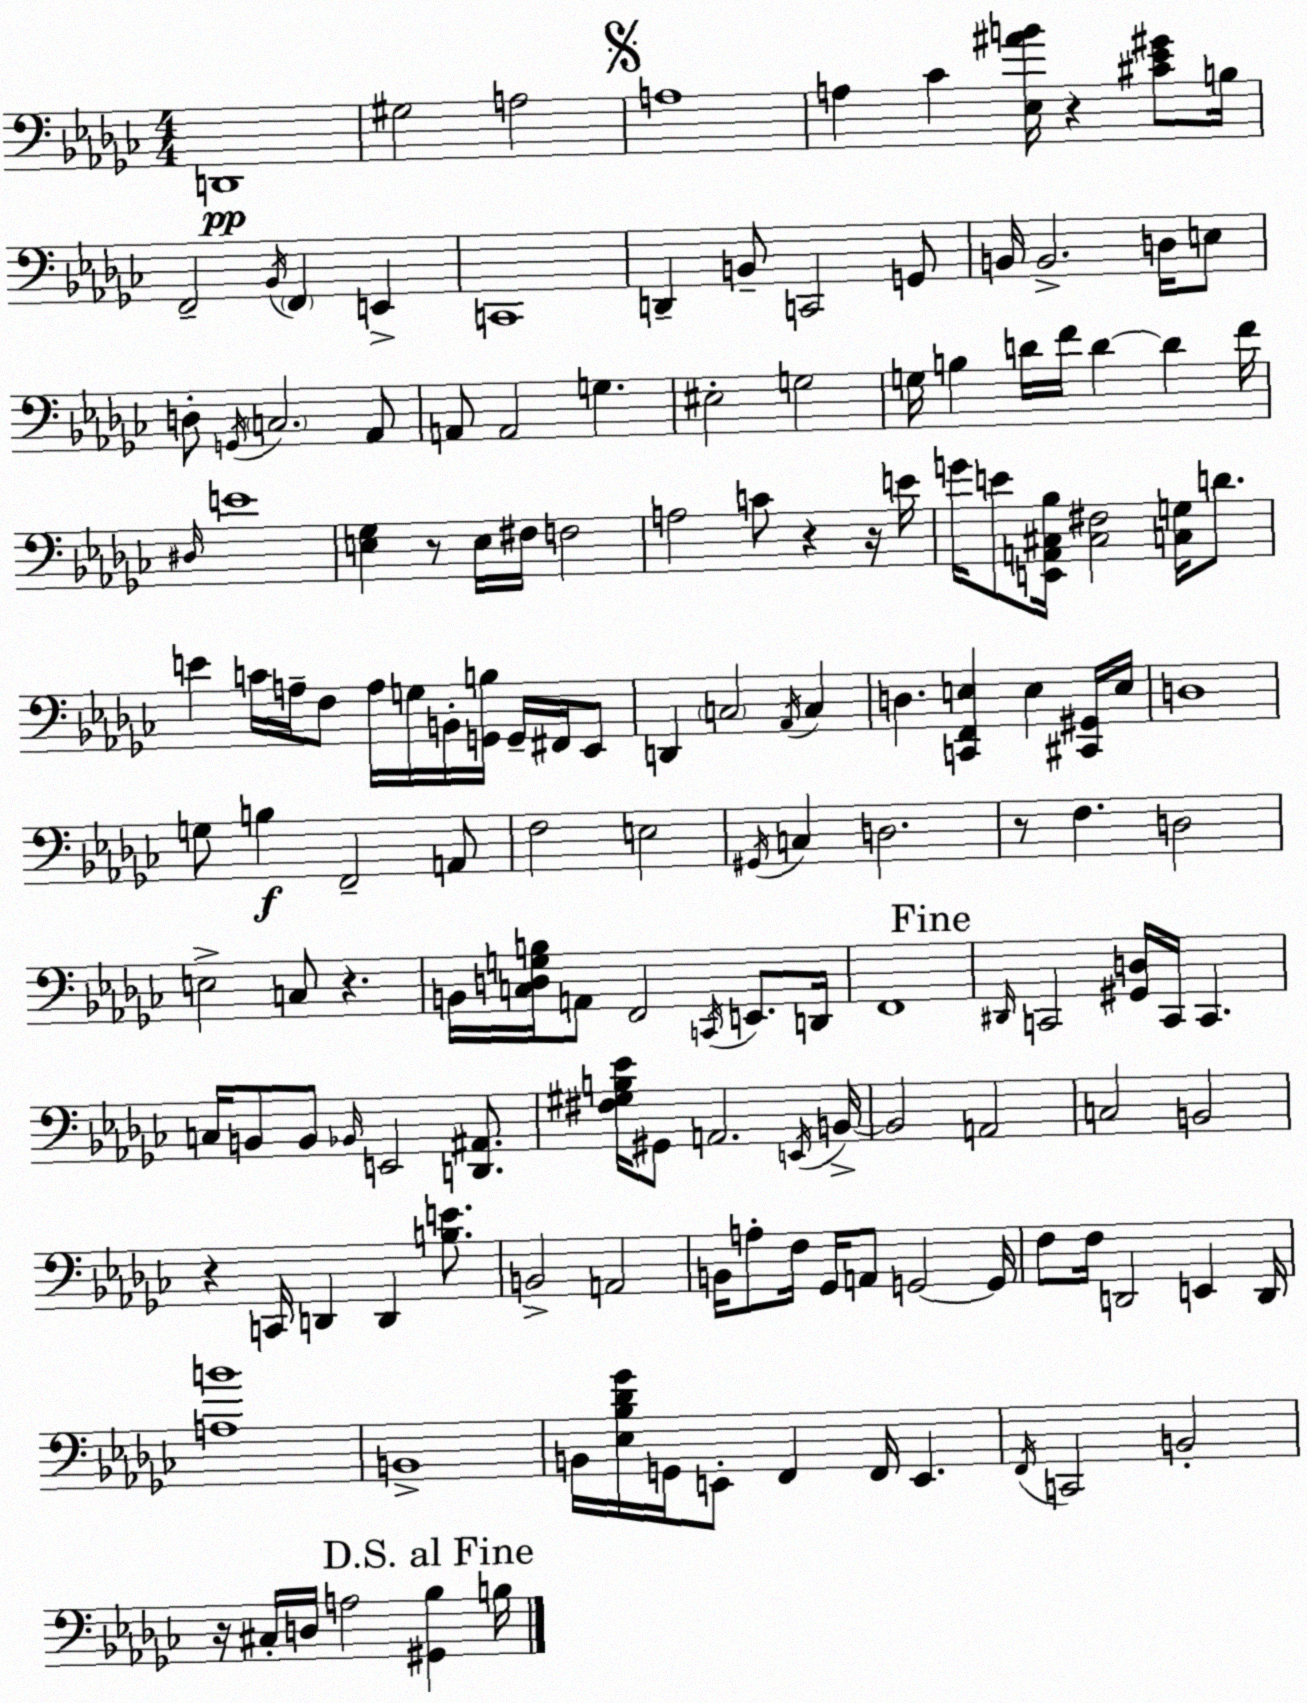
X:1
T:
M:4/4
L:1/8
K:Ebm clef=bass
!pp!=D,,8 | ^G,4 =A,4 !segno!| =A,8 | =A,2 C2 [E,^A=B]/2 z2 [^CE^G] =B,/2 |
!tenuto!F,,4 {/B,,/2} F,,2 !accent!=E,,2 | =C,,8 | !tenuto!=D,,2 !tenuto!=B,, =C,,4 =G,, | =B,,/2 !accent!=B,,6 =D,/2 =E, |
.=D, {/=G,,/2} =C,6 A,, | =A,, =A,,4 =G,3 | .^E,4 =G,4 | =G,/2 =B,2 =D/2 F/2 =D2- =D2 F/2 |
{^D,/2} =E8 | [=E,G,]2 z =E,/2 ^F,/2 =F,4 | =A,4 =C z2 z/2 =E/2 | =G/2 =E [=E,,=A,,^C,B,]/2 [^C,^F,]4 [=C,=G,]/2 =D3/2 |
=E2 =C/2 !tenuto!=A,/2 F, =A,/2 =G,/2 .=B,,/2 [=G,,=B,]/2 !tenuto!=G,,/2 ^F,,/2 _E,, | =D,,2 =C,4 {/A,,/2} =C,2 | =D,3 [=C,,F,,=E,]2 =E,2 [^C,,^G,,]/2 =E,/2 | =D,8 |
=G, !f!=B,2 !tenuto!F,,4 =A,, | F,4 =E,4 | {/^G,,/2} =C,2 =D,6 | z F,3 =D,4 |
!accent!=E,4 =C, z3 | =B,,/2 [=C,=D,=G,=B,]/2 =A,, F,,4 {/=C,,/2} =E,,3/2 =D,,/2 | F,,8 "^Fine"| {^D,,/2} =C,,4 [^G,,=D,]/2 =C,,/2 =C,,3 |
=C,/2 =B,, =B,, {_B,,/2} =E,,4 [=D,,^A,,]3/2 | [^F,^G,=B,E]/2 ^G,, =A,,6 {/=E,,/2} !accent!=B,,/2- | =B,,4 =A,,4 | =C,4 =B,,4 |
z2 =C,,/2 =D,,2 =D,,2 [=B,=E]3/2 | !accent!=B,,4 =A,,4 | =B,,/2 .=A, F,/2 G,,/2 =A,, =G,,4- =G,,/2 | F, F,/2 =D,,4 =E,,2 =D,,/2 |
[=A,=B]8 | !accent!=B,,8 | =B,,/2 [E,_B,DG]/2 =G,,/2 .=E,, F,,2 F,,/2 =E,,3 | {/F,,/2} =C,,4 .=B,,4 |
z/2 .^C,/2 =D,/2 =A,4 [^G,,B,]2 =B,/2 "^D.S. al Fine"|]